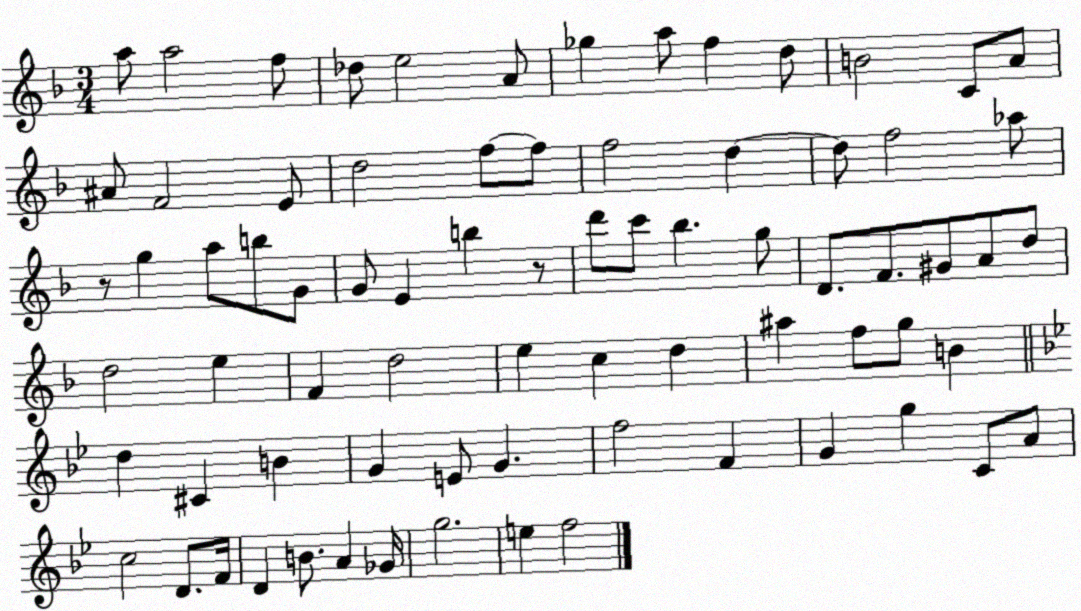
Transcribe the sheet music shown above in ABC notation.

X:1
T:
M:3/4
L:1/8
K:F
a a4 f | _d e4 A | _g2 a f2 d | =B4 C A |
^A F4 E | d4 f- f | f4 d2- | d f4 _a |
z g2 a =b G | G E2 =b2 z | d' c' b3 g | D3/2 F3/2 ^G A d |
d4 e2 | F2 d4 | e2 c2 d2 | ^a2 f g =B2 ||
K:Gm
d2 ^C2 =B2 | G2 =E G3 | f4 F2 | G2 g2 C A |
c4 D3/2 F/2 | D2 =B3/2 A2 _G/2 | g6 | =e2 f4 |]